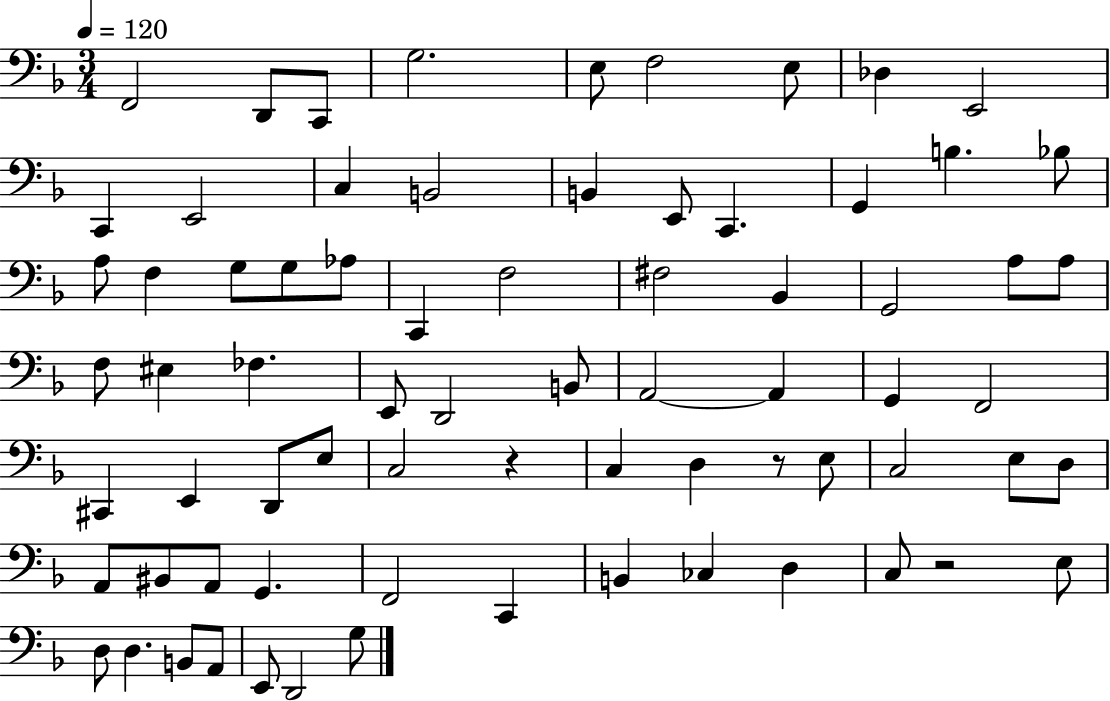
F2/h D2/e C2/e G3/h. E3/e F3/h E3/e Db3/q E2/h C2/q E2/h C3/q B2/h B2/q E2/e C2/q. G2/q B3/q. Bb3/e A3/e F3/q G3/e G3/e Ab3/e C2/q F3/h F#3/h Bb2/q G2/h A3/e A3/e F3/e E#3/q Fb3/q. E2/e D2/h B2/e A2/h A2/q G2/q F2/h C#2/q E2/q D2/e E3/e C3/h R/q C3/q D3/q R/e E3/e C3/h E3/e D3/e A2/e B#2/e A2/e G2/q. F2/h C2/q B2/q Cb3/q D3/q C3/e R/h E3/e D3/e D3/q. B2/e A2/e E2/e D2/h G3/e